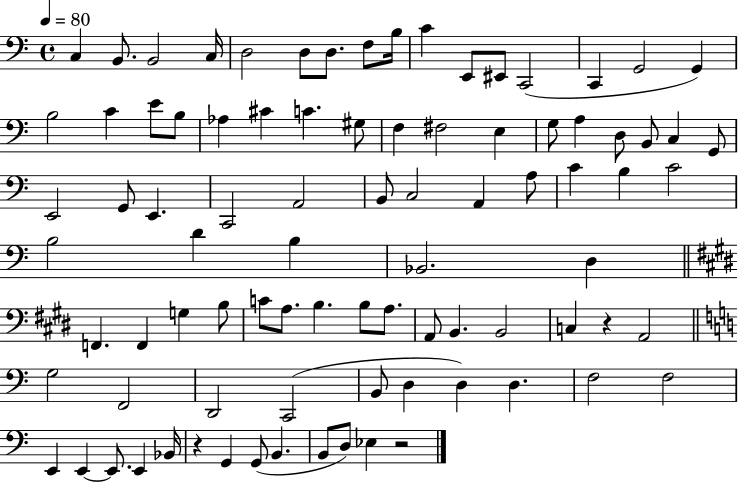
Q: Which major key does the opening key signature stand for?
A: C major